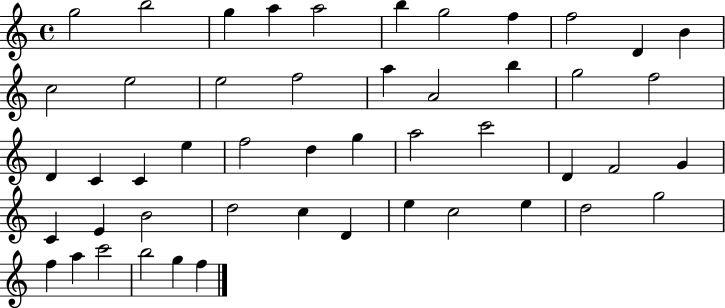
G5/h B5/h G5/q A5/q A5/h B5/q G5/h F5/q F5/h D4/q B4/q C5/h E5/h E5/h F5/h A5/q A4/h B5/q G5/h F5/h D4/q C4/q C4/q E5/q F5/h D5/q G5/q A5/h C6/h D4/q F4/h G4/q C4/q E4/q B4/h D5/h C5/q D4/q E5/q C5/h E5/q D5/h G5/h F5/q A5/q C6/h B5/h G5/q F5/q